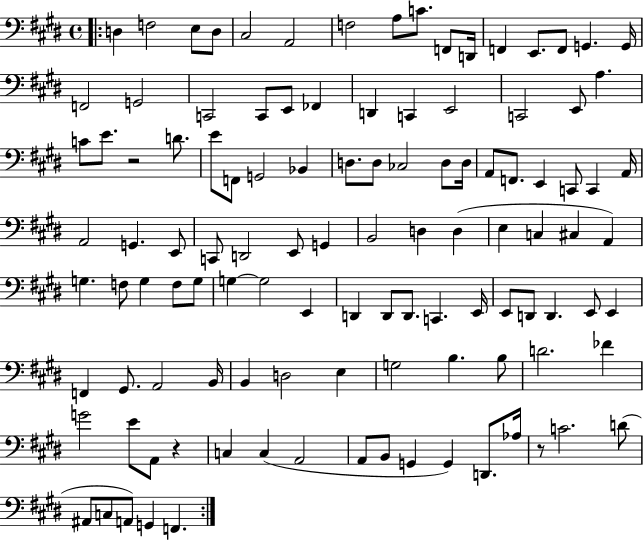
D3/q F3/h E3/e D3/e C#3/h A2/h F3/h A3/e C4/e. F2/e D2/s F2/q E2/e. F2/e G2/q. G2/s F2/h G2/h C2/h C2/e E2/e Fb2/q D2/q C2/q E2/h C2/h E2/e A3/q. C4/e E4/e. R/h D4/e. E4/e F2/e G2/h Bb2/q D3/e. D3/e Cb3/h D3/e D3/s A2/e F2/e. E2/q C2/e C2/q A2/s A2/h G2/q. E2/e C2/e D2/h E2/e G2/q B2/h D3/q D3/q E3/q C3/q C#3/q A2/q G3/q. F3/e G3/q F3/e G3/e G3/q G3/h E2/q D2/q D2/e D2/e. C2/q. E2/s E2/e D2/e D2/q. E2/e E2/q F2/q G#2/e. A2/h B2/s B2/q D3/h E3/q G3/h B3/q. B3/e D4/h. Fb4/q G4/h E4/e A2/e R/q C3/q C3/q A2/h A2/e B2/e G2/q G2/q D2/e. Ab3/s R/e C4/h. D4/e A#2/e C3/e A2/e G2/q F2/q.